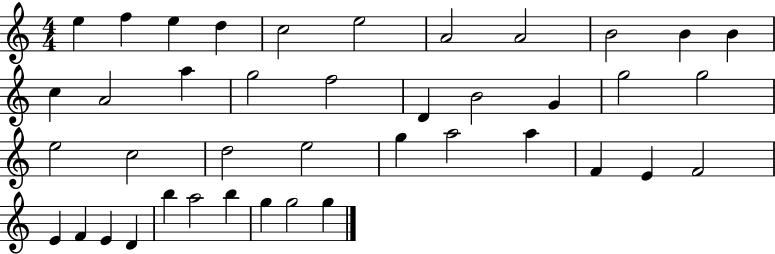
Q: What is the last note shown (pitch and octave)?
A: G5